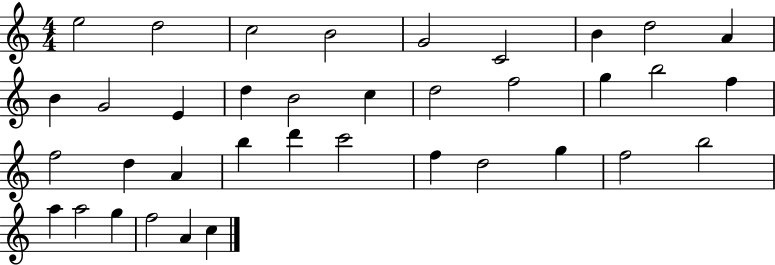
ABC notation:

X:1
T:
M:4/4
L:1/8
K:C
e4 d4 | c4 B4 | G4 C4 | B2 d4 A2 |
B2 G4 E2 | d2 B4 c2 | d4 f4 | g2 b4 f2 |
f4 d2 A2 | b2 d'2 c'4 | f2 d4 g2 | f4 b4 |
a2 a4 g2 | f4 A2 c2 |]